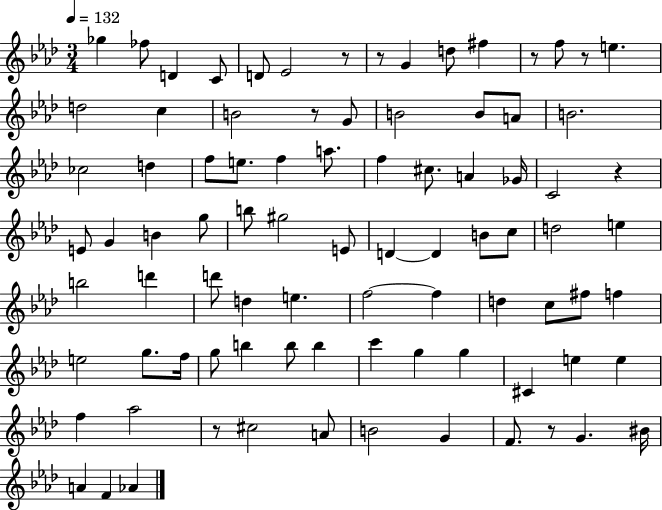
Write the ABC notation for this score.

X:1
T:
M:3/4
L:1/8
Q:1/4=132
K:Ab
_g2 _f =D2 C | =D E4 z | z G2 =d ^f2 | z f z =e3 |
=d4 c2 | =B4 z G | =B4 =B =A | =B6 |
_c4 =d2 | f =e3/2 f2 =a3/2 | f2 ^c3/2 =A2 _G/2 | C4 z2 |
=E G2 =B2 g | =b ^g4 =E | =D2- =D2 =B c | =d4 =e2 |
=b4 =d'2 | =d' =d2 =e3 | f4- f2 | =d2 c ^f =f2 |
=e4 g3/2 f/2 | g =b2 =b =b2 | c'2 g2 g2 | ^C2 =e2 =e2 |
f2 a4 | z ^c4 =A | =B4 G2 | F3/2 z G3 ^B/2 |
=A2 F2 _A2 |]